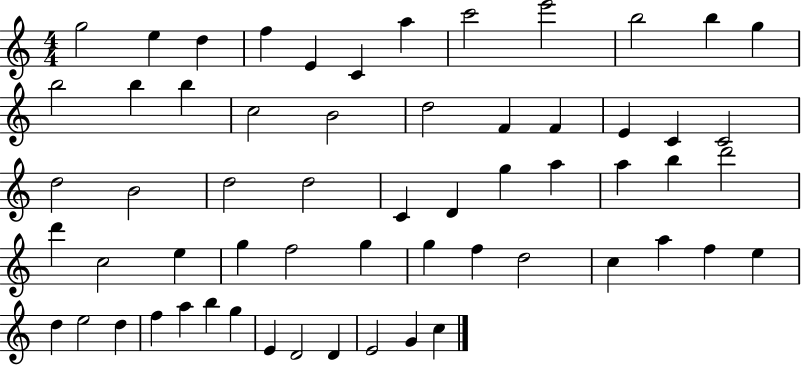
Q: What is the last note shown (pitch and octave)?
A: C5